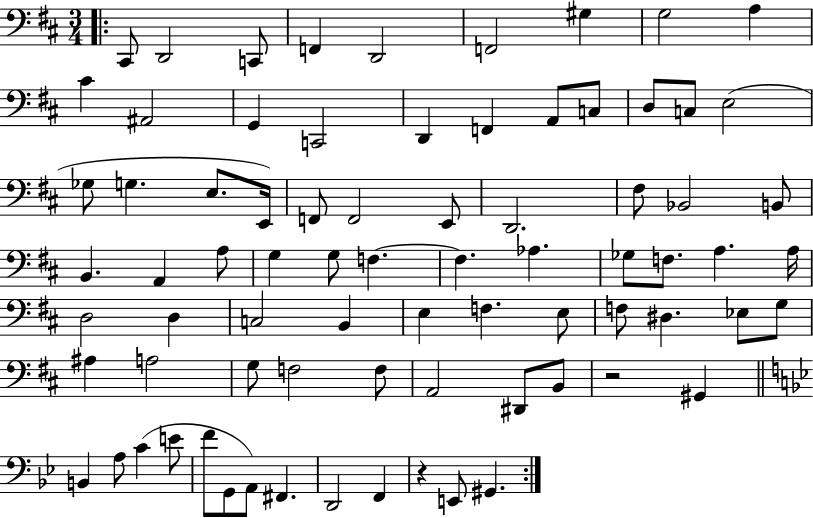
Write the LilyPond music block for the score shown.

{
  \clef bass
  \numericTimeSignature
  \time 3/4
  \key d \major
  \repeat volta 2 { \bar ".|:" cis,8 d,2 c,8 | f,4 d,2 | f,2 gis4 | g2 a4 | \break cis'4 ais,2 | g,4 c,2 | d,4 f,4 a,8 c8 | d8 c8 e2( | \break ges8 g4. e8. e,16) | f,8 f,2 e,8 | d,2. | fis8 bes,2 b,8 | \break b,4. a,4 a8 | g4 g8 f4.~ | f4. aes4. | ges8 f8. a4. a16 | \break d2 d4 | c2 b,4 | e4 f4. e8 | f8 dis4. ees8 g8 | \break ais4 a2 | g8 f2 f8 | a,2 dis,8 b,8 | r2 gis,4 | \break \bar "||" \break \key bes \major b,4 a8 c'4( e'8 | f'8 g,8 a,8) fis,4. | d,2 f,4 | r4 e,8 gis,4. | \break }
}